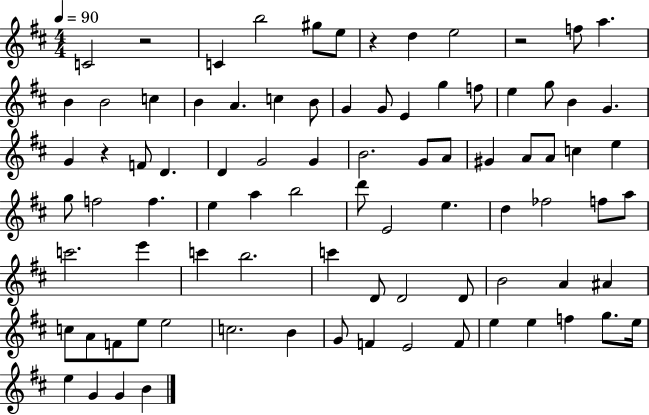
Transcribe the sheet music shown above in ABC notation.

X:1
T:
M:4/4
L:1/8
Q:1/4=90
K:D
=C4 z4 | =C2 b4 ^g e | z2 d2 e4 | z4 =f a3 |
B2 B4 =c2 | B2 A3 =c2 B | G2 G E2 g2 =f | e2 g B2 G3 |
G2 z2 =F D3 | D2 G4 G2 | B6 G A | ^G2 A A =c2 e2 |
g =f4 =f3 | e2 a2 b4 | d' E4 e3 | d2 _f4 =f a |
=c'6 e'2 | =c'2 b6 | =c'2 D D4 D | B4 A2 ^A2 |
=c A =F e e4 | =c6 B2 | G =F2 E4 =F | e2 e2 =f2 g3/2 e/2 |
e2 G2 G2 B2 |]